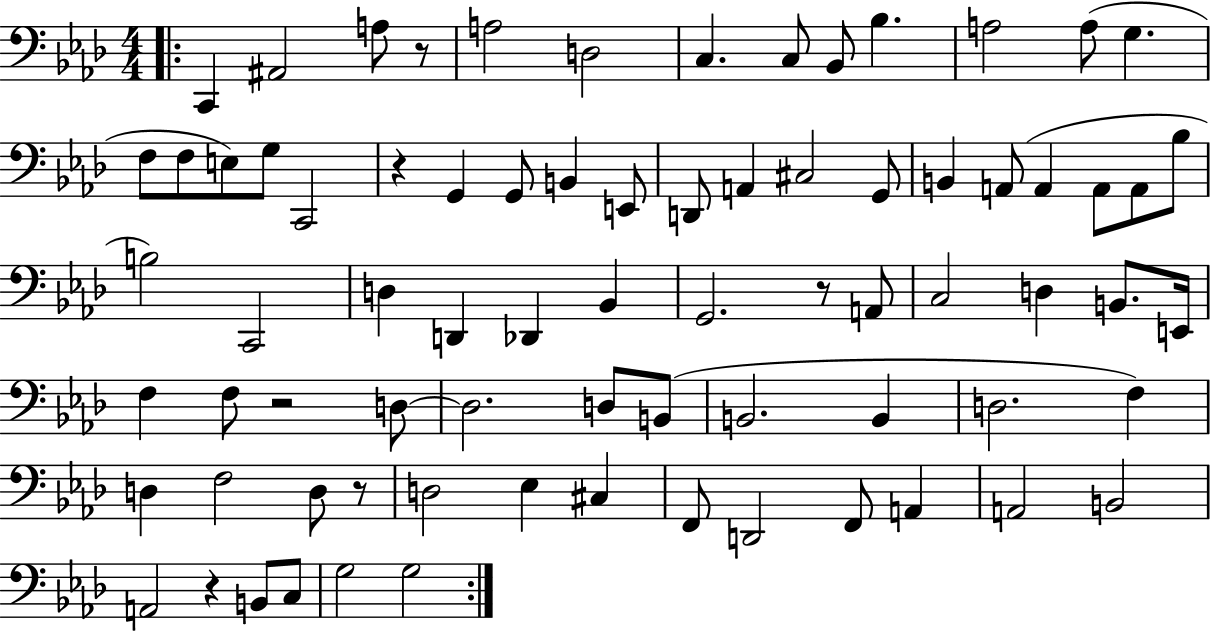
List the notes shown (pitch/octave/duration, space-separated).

C2/q A#2/h A3/e R/e A3/h D3/h C3/q. C3/e Bb2/e Bb3/q. A3/h A3/e G3/q. F3/e F3/e E3/e G3/e C2/h R/q G2/q G2/e B2/q E2/e D2/e A2/q C#3/h G2/e B2/q A2/e A2/q A2/e A2/e Bb3/e B3/h C2/h D3/q D2/q Db2/q Bb2/q G2/h. R/e A2/e C3/h D3/q B2/e. E2/s F3/q F3/e R/h D3/e D3/h. D3/e B2/e B2/h. B2/q D3/h. F3/q D3/q F3/h D3/e R/e D3/h Eb3/q C#3/q F2/e D2/h F2/e A2/q A2/h B2/h A2/h R/q B2/e C3/e G3/h G3/h